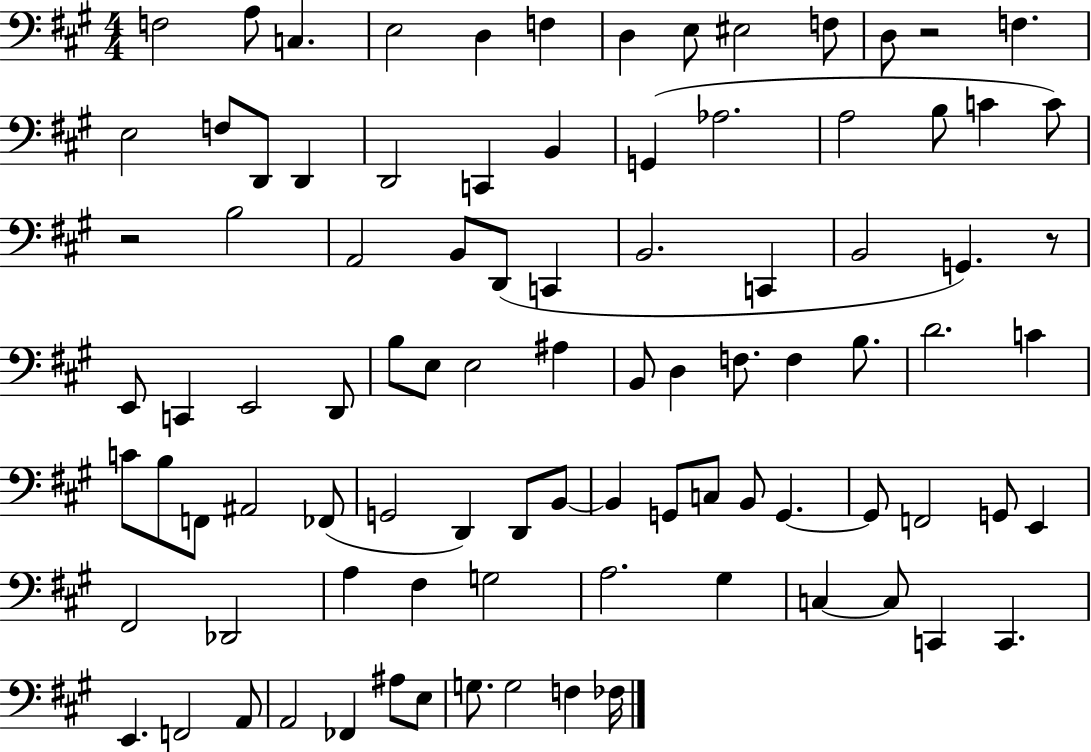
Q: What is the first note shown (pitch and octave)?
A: F3